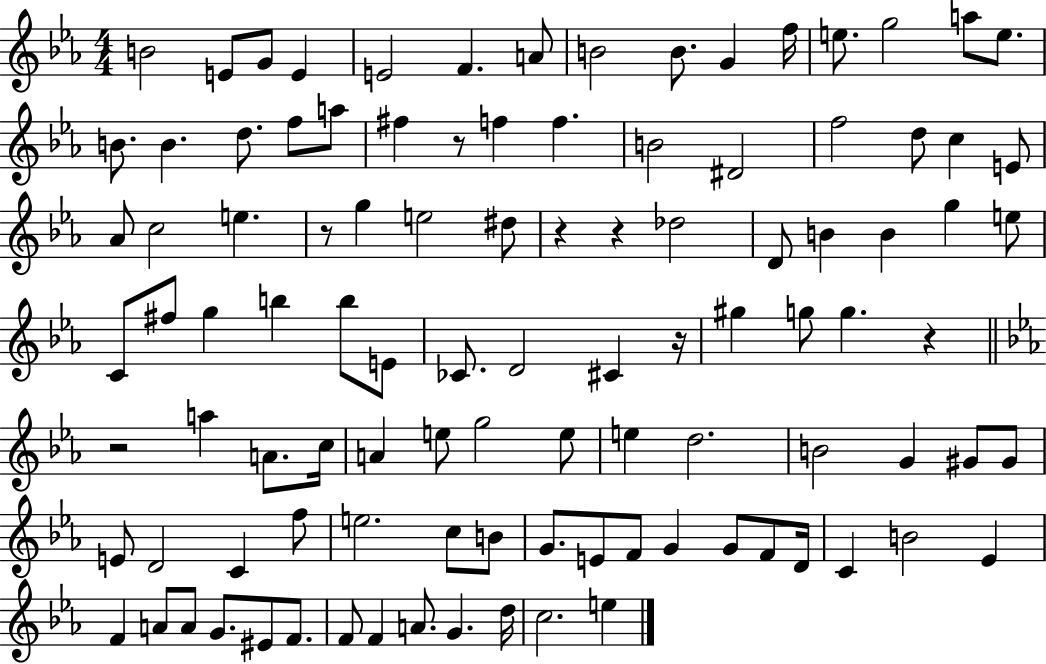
{
  \clef treble
  \numericTimeSignature
  \time 4/4
  \key ees \major
  b'2 e'8 g'8 e'4 | e'2 f'4. a'8 | b'2 b'8. g'4 f''16 | e''8. g''2 a''8 e''8. | \break b'8. b'4. d''8. f''8 a''8 | fis''4 r8 f''4 f''4. | b'2 dis'2 | f''2 d''8 c''4 e'8 | \break aes'8 c''2 e''4. | r8 g''4 e''2 dis''8 | r4 r4 des''2 | d'8 b'4 b'4 g''4 e''8 | \break c'8 fis''8 g''4 b''4 b''8 e'8 | ces'8. d'2 cis'4 r16 | gis''4 g''8 g''4. r4 | \bar "||" \break \key c \minor r2 a''4 a'8. c''16 | a'4 e''8 g''2 e''8 | e''4 d''2. | b'2 g'4 gis'8 gis'8 | \break e'8 d'2 c'4 f''8 | e''2. c''8 b'8 | g'8. e'8 f'8 g'4 g'8 f'8 d'16 | c'4 b'2 ees'4 | \break f'4 a'8 a'8 g'8. eis'8 f'8. | f'8 f'4 a'8. g'4. d''16 | c''2. e''4 | \bar "|."
}